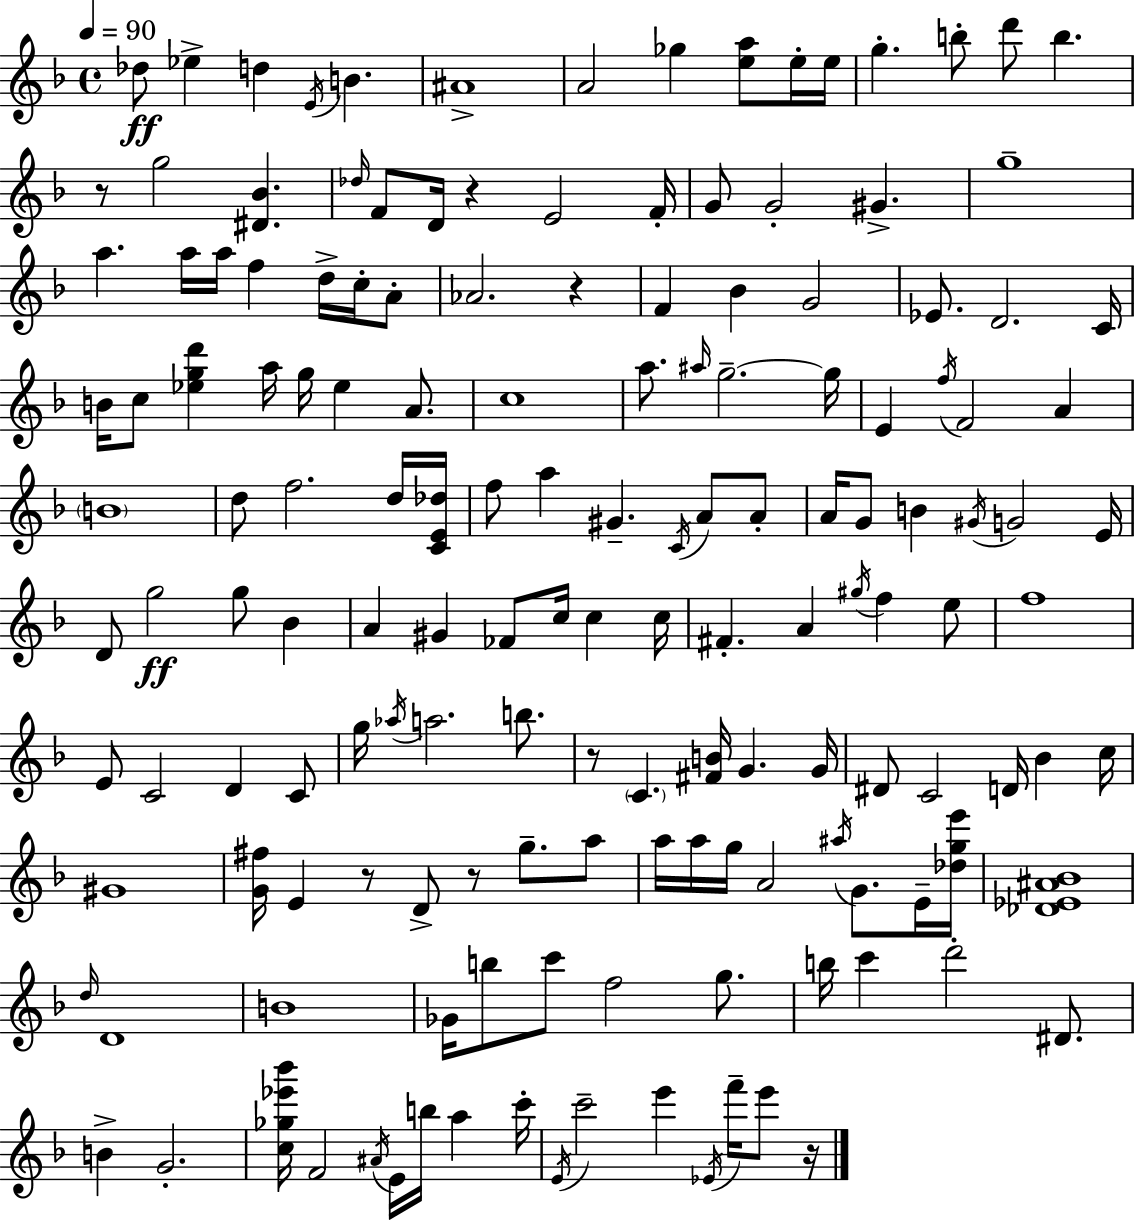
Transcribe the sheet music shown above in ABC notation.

X:1
T:
M:C
L:1/8
Q:1/4=90
K:F
!ff!_d !accent!_e2 =d2 {/=E/2} =B3 | !accent!^A8 | A4 _g2 [ea] .e/2 e/2 | .g3 .=b d' =b3 |
z g4 [^DB]3 | {_d/2} F =D/2 z2 E4 .F/2 | G .G4 !accent!^G3 | !tenuto!g8 |
a3 a/2 a/2 f2 !accent!d/2 .c/2 .A | _A6 z2 | F2 B2 G4 | _E3/2 D6 C/2 |
=B/2 c [_egd']2 a/2 g/2 _e2 A3/2 | c8 | a3/2 {^a/2} !tenuto!g6- g/2 | E2 {/f/2} F4 A2 |
=B8 | d f6 d/2 [CE_d]/2 | f a2 !tenuto!^G3 {/C/2} A .A | A/2 G =B2 {/^G/2} =G4 E/2 |
D !ff!g4 g B2 | A2 ^G2 _F c/2 c2 c/2 | .^F3 A2 {/^g/2} =f2 e | f8 |
E C4 D2 C | g/2 {/_a/2} =a6 =b3/2 | z C3 [^F=B]/2 G3 G/2 | ^D C4 =D/2 B2 c/2 |
^G8 | [G^f]/2 E2 z !accent!D z !tenuto!g3/2 a | a/2 a/2 g/2 A4 {/^a/2} G3/2 !tenuto!E/2 [_dge']/2 | [_D_E^AB]8 |
{d/2} D8 | =B8 | _G/2 =b c' f4 =g3/2 | =b/2 c'2 .d'4 ^D3/2 |
!accent!=B2 .G6 | [c_g_e'b']/2 F4 {/^A/2} =E/2 =b/2 =a2 .c'/2 | {/E/2} !tenuto!c'4 e'2 {/_E/2} !tenuto!f'/2 =e' z/2 |]